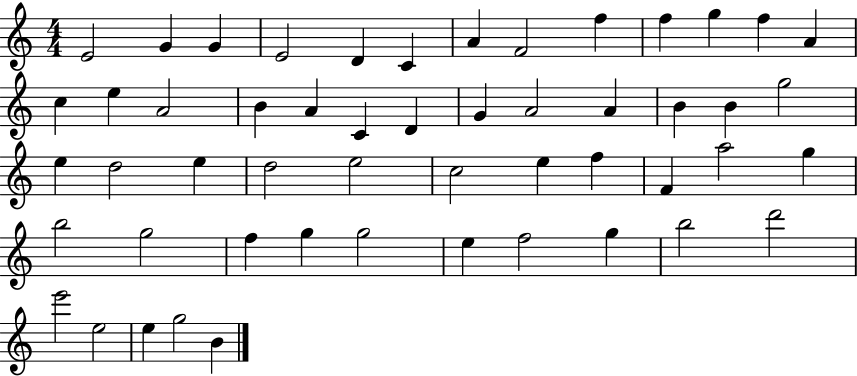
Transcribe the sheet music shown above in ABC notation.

X:1
T:
M:4/4
L:1/8
K:C
E4 G2 G2 | E4 D2 C2 | A2 F4 f2 | f2 g2 f2 A2 |
c2 e2 A4 | B2 A2 C2 D2 | G2 A4 A2 | B2 B2 g4 |
e2 d4 e2 | d4 e4 | c4 e2 f2 | F2 a4 g2 |
b4 g4 | f2 g2 g4 | e2 f4 g2 | b4 d'4 |
e'4 e4 | e2 g4 B2 |]